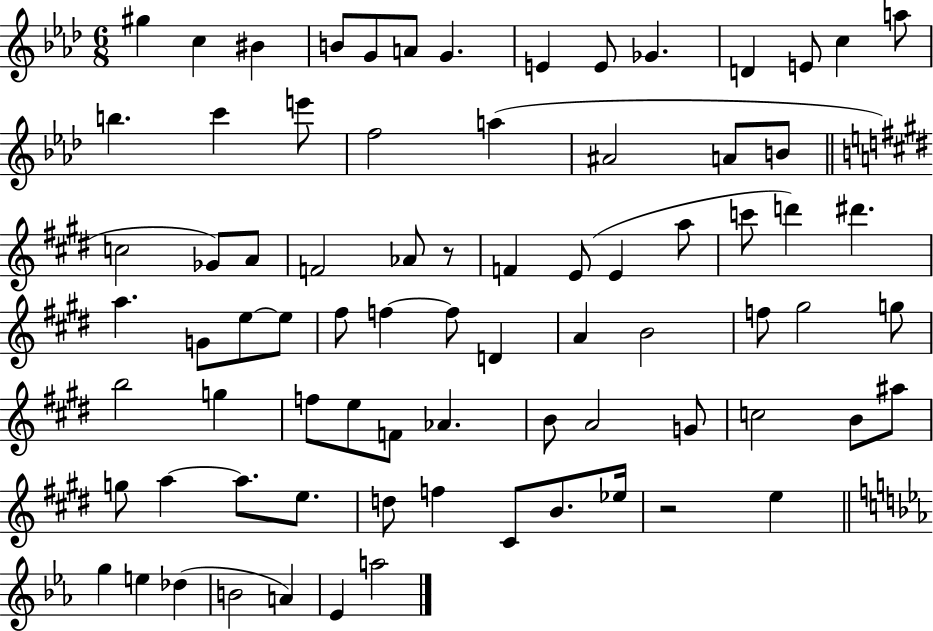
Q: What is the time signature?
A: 6/8